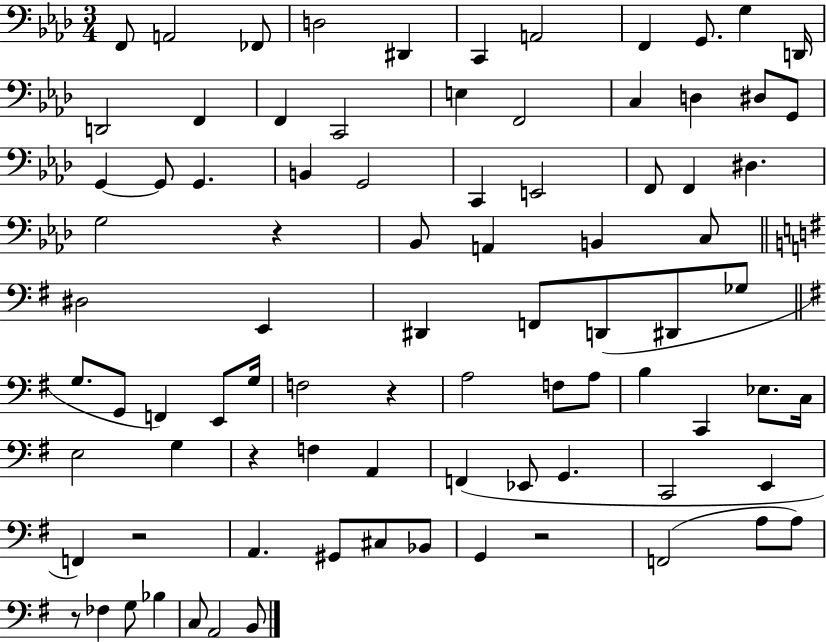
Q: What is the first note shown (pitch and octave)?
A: F2